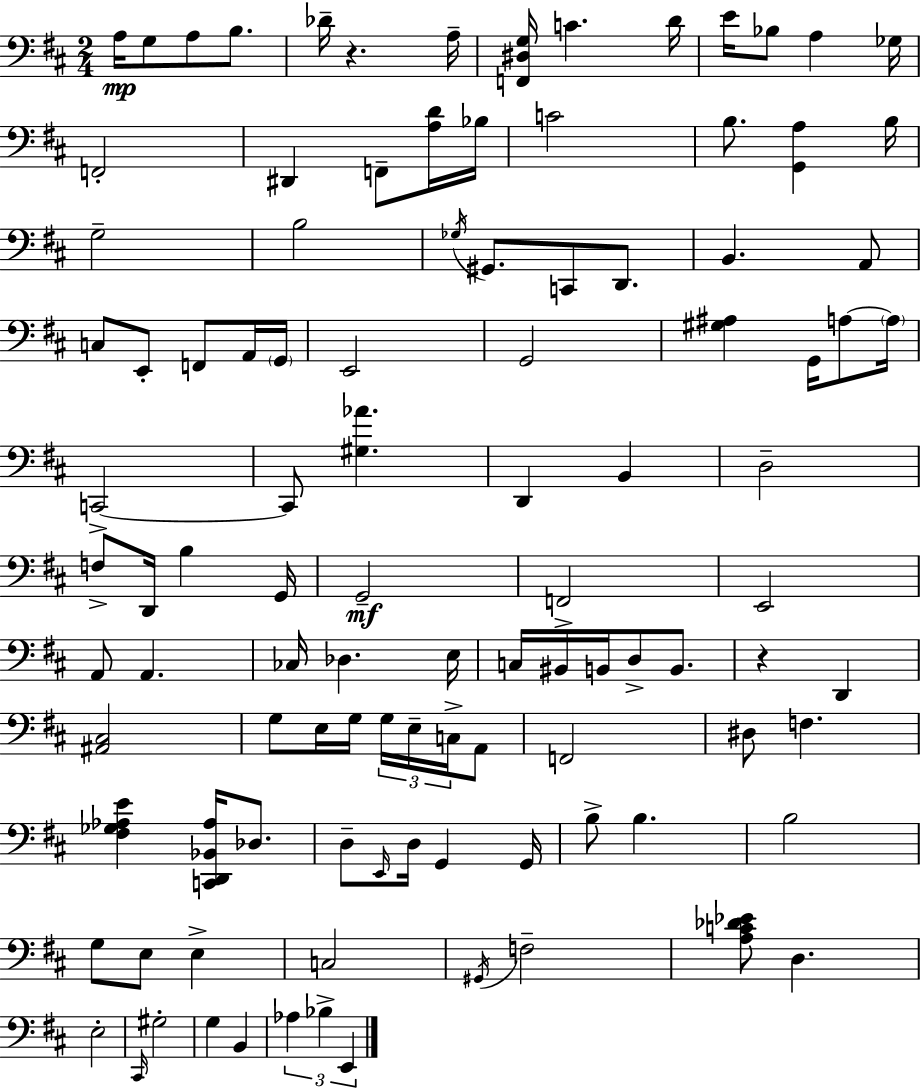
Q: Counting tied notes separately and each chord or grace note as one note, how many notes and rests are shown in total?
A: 105